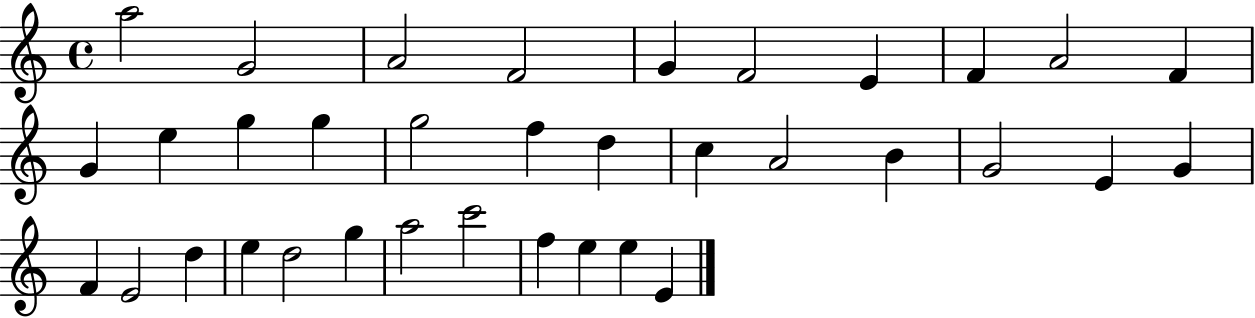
A5/h G4/h A4/h F4/h G4/q F4/h E4/q F4/q A4/h F4/q G4/q E5/q G5/q G5/q G5/h F5/q D5/q C5/q A4/h B4/q G4/h E4/q G4/q F4/q E4/h D5/q E5/q D5/h G5/q A5/h C6/h F5/q E5/q E5/q E4/q